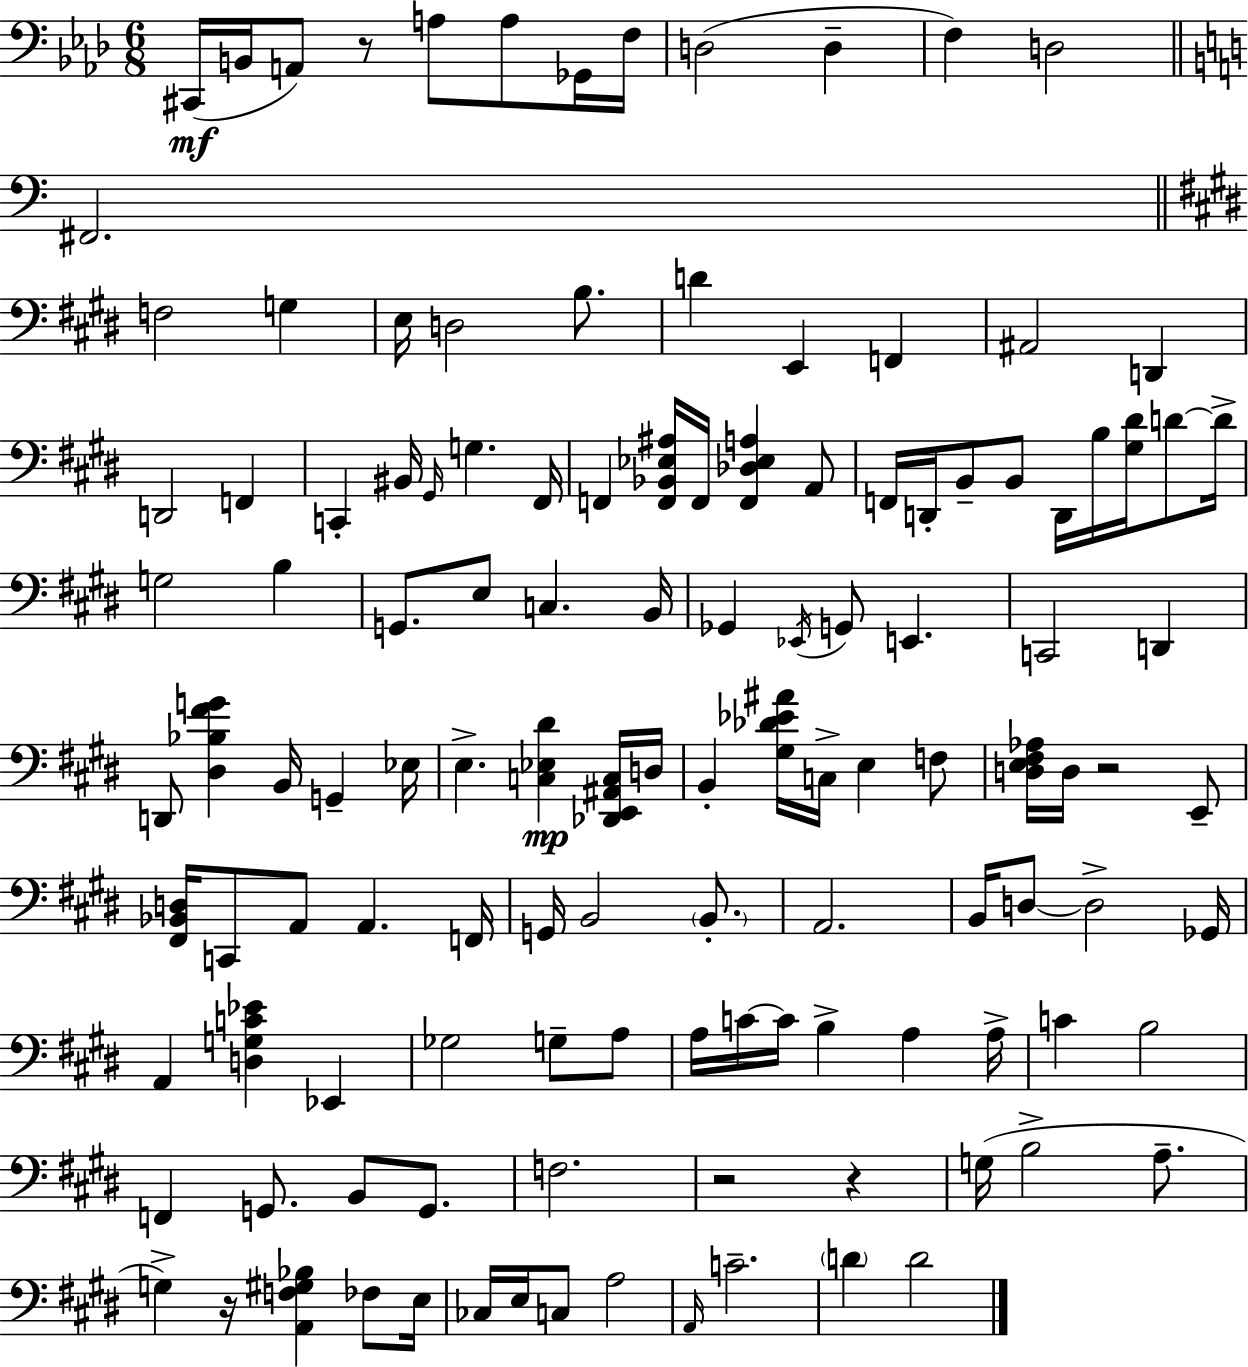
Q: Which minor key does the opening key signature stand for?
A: F minor